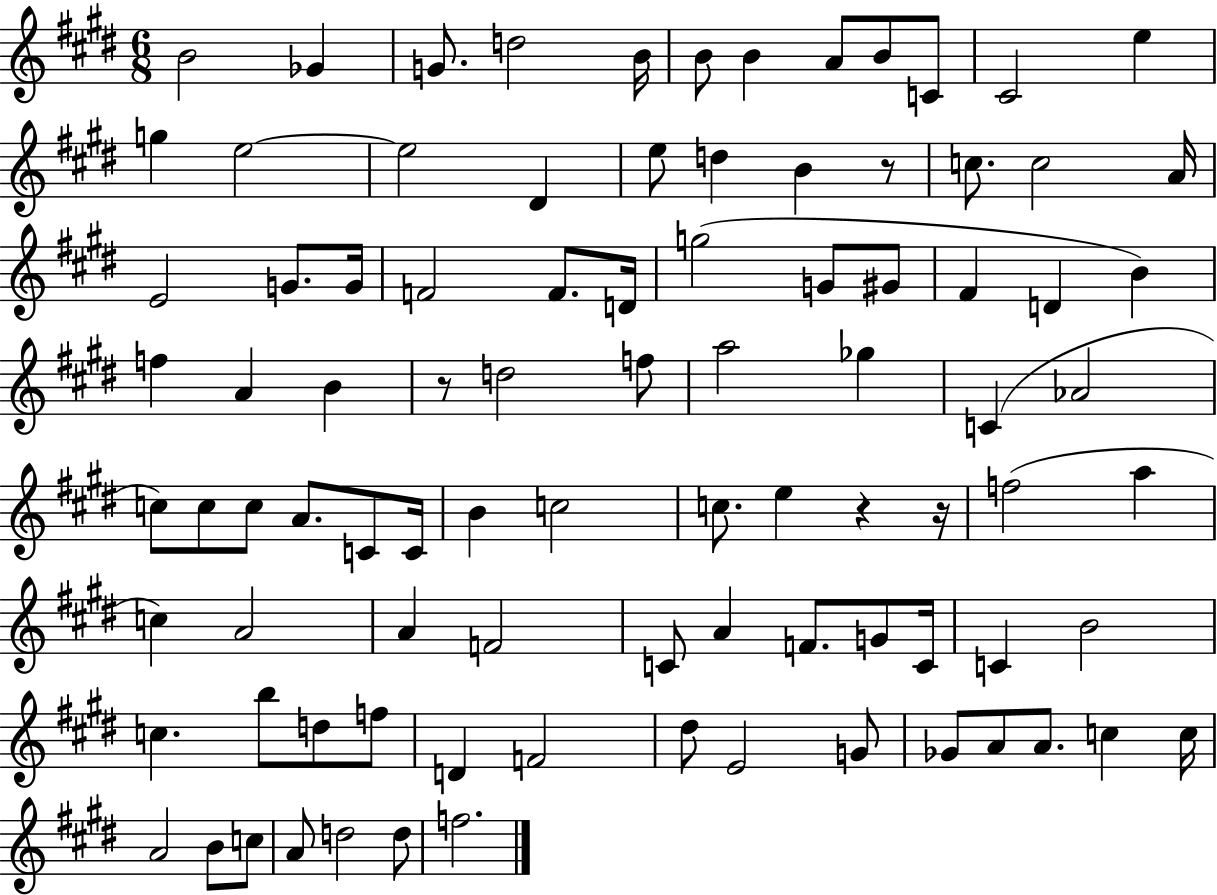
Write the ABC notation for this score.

X:1
T:
M:6/8
L:1/8
K:E
B4 _G2 | =G3/2 =d4 B/2 | B B2 A B =C | C4 e2 |
=g2 e4- | e4 D2 | e =d2 B2 z | =c3/2 =c4 A/2 |
E4 =G3/2 =G/2 | =F4 =F3/2 =D/2 | (=g4 =G ^G | F2 =D2 B2) |
=f2 A2 B2 | z =d4 =f | a4 _g2 | (=C2 _A4 |
=c) =c =c A3/2 =C =C/2 | B2 =c4 | =c3/2 e2 z2 z/2 | (=f4 a2 |
=c2) A4 | A2 =F4 | =C A2 =F3/2 =G =C/2 | =C2 B4 |
=c3 b =d =f | =D2 =F4 | d E4 =G | _G A A3/2 =c2 =c/2 |
A4 B =c | A =d4 =d | =f6 |]